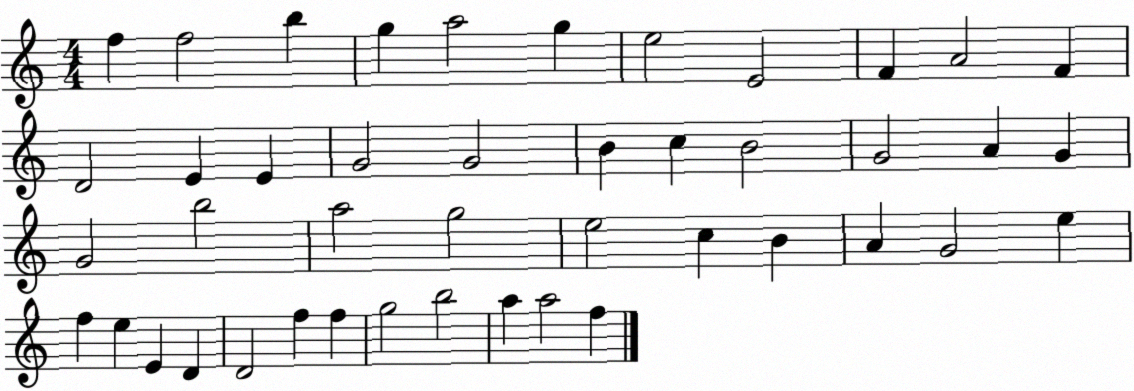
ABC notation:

X:1
T:
M:4/4
L:1/8
K:C
f2 f4 b2 | g2 a4 g2 | e4 E4 | F2 A4 F2 |
D4 E2 E2 | G4 G4 | B2 c2 B4 | G4 A2 G2 |
G4 b4 | a4 g4 | e4 c2 B2 | A2 G4 e2 |
f2 e2 E2 D2 | D4 f2 f2 | g4 b4 | a2 a4 f2 |]